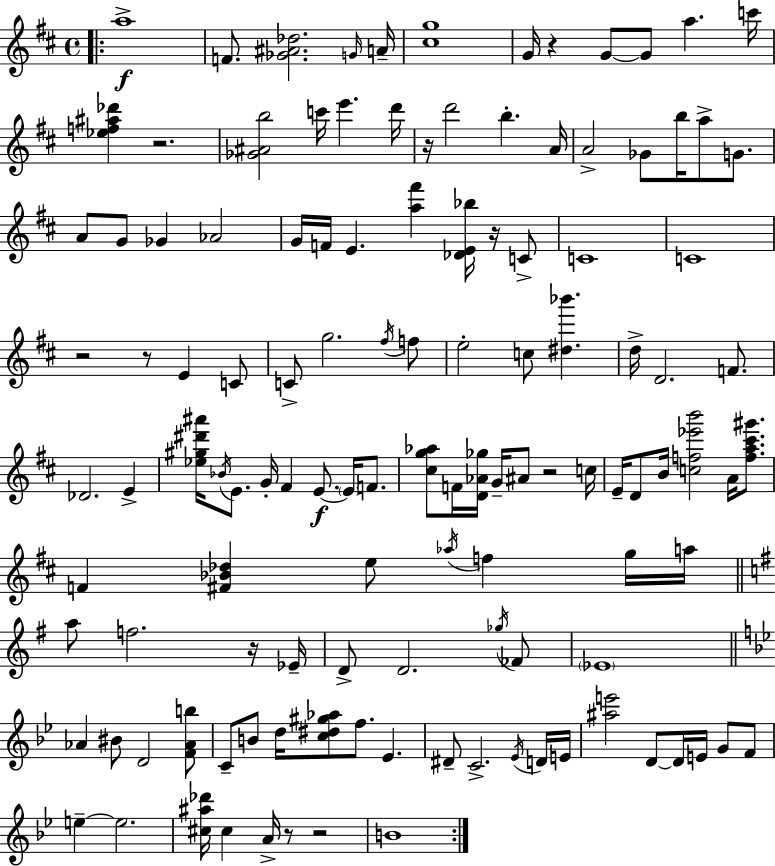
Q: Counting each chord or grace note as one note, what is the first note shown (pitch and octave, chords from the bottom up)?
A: A5